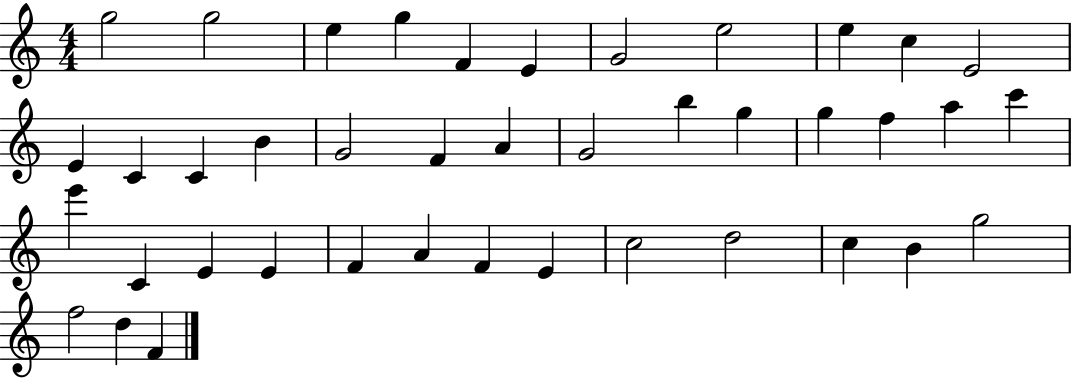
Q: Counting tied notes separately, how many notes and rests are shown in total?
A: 41